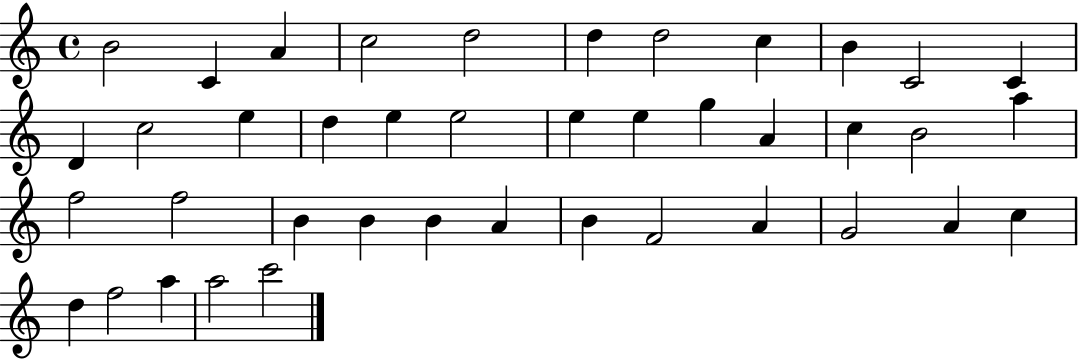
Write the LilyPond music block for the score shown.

{
  \clef treble
  \time 4/4
  \defaultTimeSignature
  \key c \major
  b'2 c'4 a'4 | c''2 d''2 | d''4 d''2 c''4 | b'4 c'2 c'4 | \break d'4 c''2 e''4 | d''4 e''4 e''2 | e''4 e''4 g''4 a'4 | c''4 b'2 a''4 | \break f''2 f''2 | b'4 b'4 b'4 a'4 | b'4 f'2 a'4 | g'2 a'4 c''4 | \break d''4 f''2 a''4 | a''2 c'''2 | \bar "|."
}